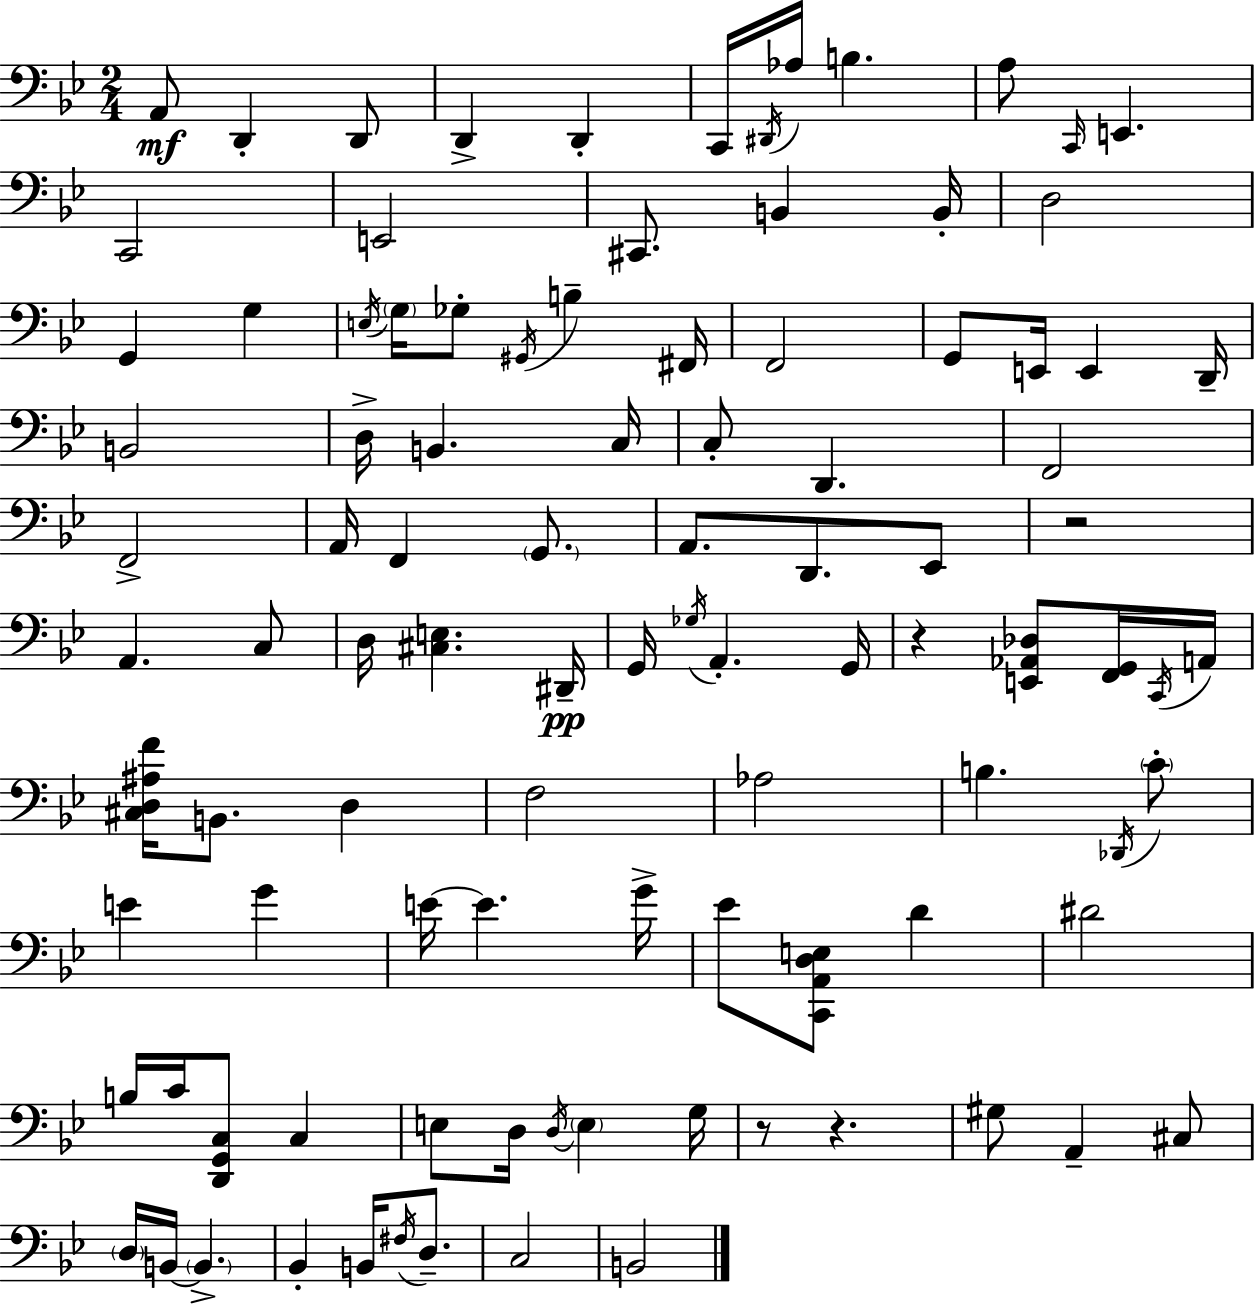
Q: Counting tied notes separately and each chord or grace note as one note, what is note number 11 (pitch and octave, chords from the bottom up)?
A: C2